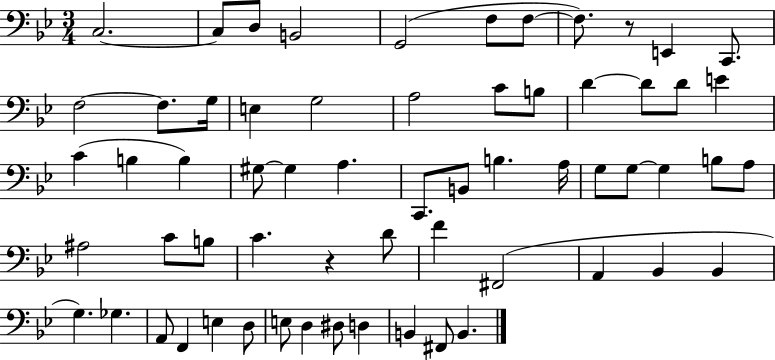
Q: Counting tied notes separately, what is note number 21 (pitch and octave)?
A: D4